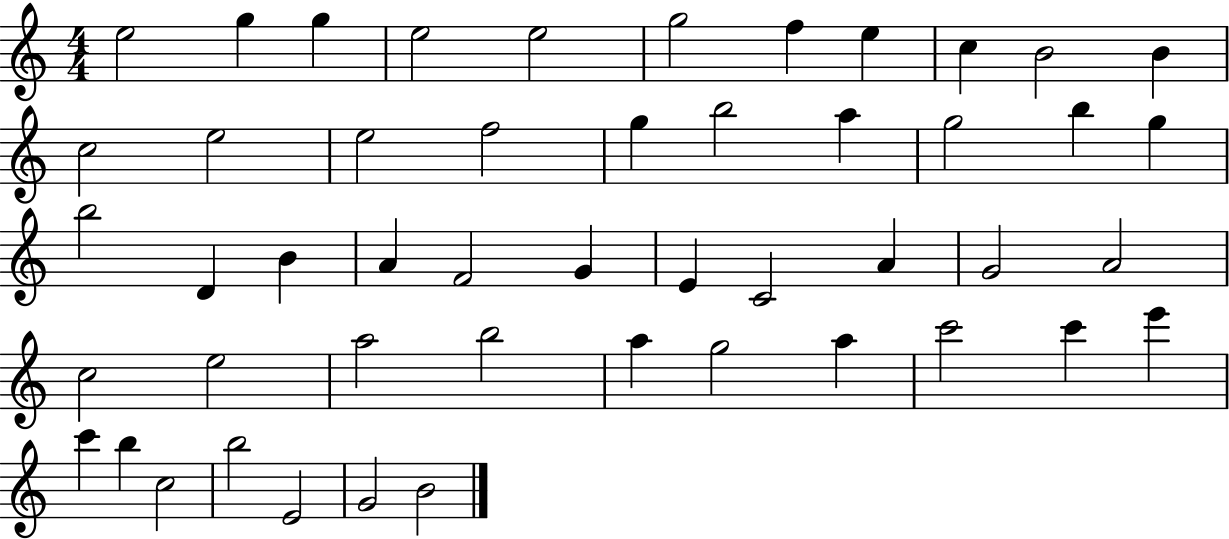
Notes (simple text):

E5/h G5/q G5/q E5/h E5/h G5/h F5/q E5/q C5/q B4/h B4/q C5/h E5/h E5/h F5/h G5/q B5/h A5/q G5/h B5/q G5/q B5/h D4/q B4/q A4/q F4/h G4/q E4/q C4/h A4/q G4/h A4/h C5/h E5/h A5/h B5/h A5/q G5/h A5/q C6/h C6/q E6/q C6/q B5/q C5/h B5/h E4/h G4/h B4/h